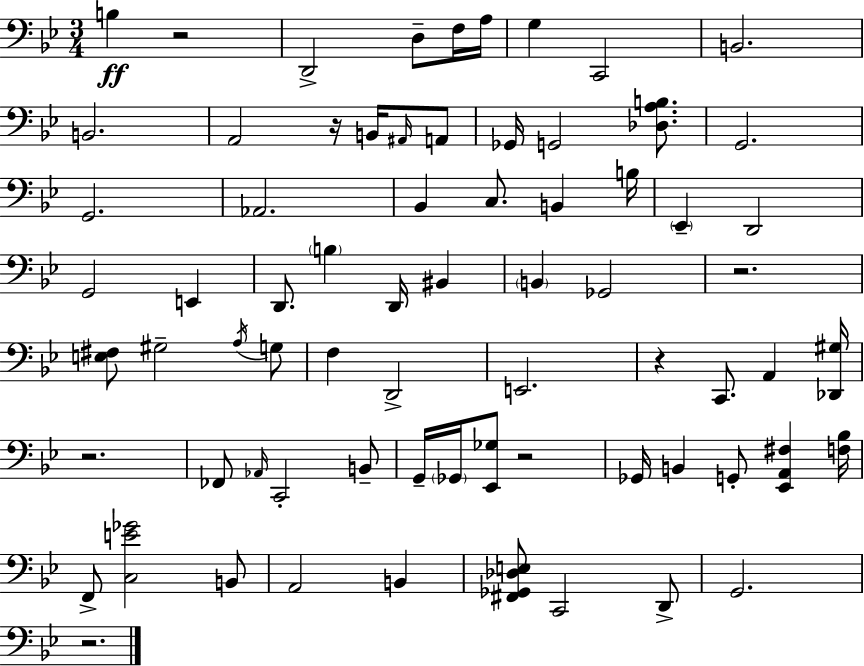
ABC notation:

X:1
T:
M:3/4
L:1/8
K:Bb clef=bass
!ff!=B,2 z4 | !accent!D,,4 !tenuto!D, F,/2 A,/2 | G,2 C,,4 | =B,,6 |
=B,,6 | A,,4 z/2 =B,,/2 {^A,,/2} =A,, | _G,,/2 =G,,4 [_D,A,=B,]3/2 | G,,6 |
G,,6 | _A,,6 | B,,2 C,3/2 =B,,2 =B,/2 | !tenuto!E,,2 D,,4 |
G,,4 =E,,2 | D,,3/2 =B,2 D,,/2 ^B,,2 | =B,,2 _G,,4 | z6 |
[=E,^F,] !tenuto!^G,4 {/A,/2} =G, | F,2 !accent!D,,4 | =E,,6 | z2 C,,3/2 A,,2 [_D,,^G,]/2 |
z6 | _F,, {_A,,/2} .C,,4 !tenuto!=B,, | !tenuto!G,,/2 _G,,/2 [E,,_G,] z4 | _G,,/2 =B,,2 .=G,, [E,,A,,^F,]2 [=F,_B,]/2 |
!accent!F,, [C,=E_G]4 =B,, | A,,4 =B,,2 | [^F,,_G,,_D,=E,] C,,4 !accent!=D,, | G,,6 |
z6 |]